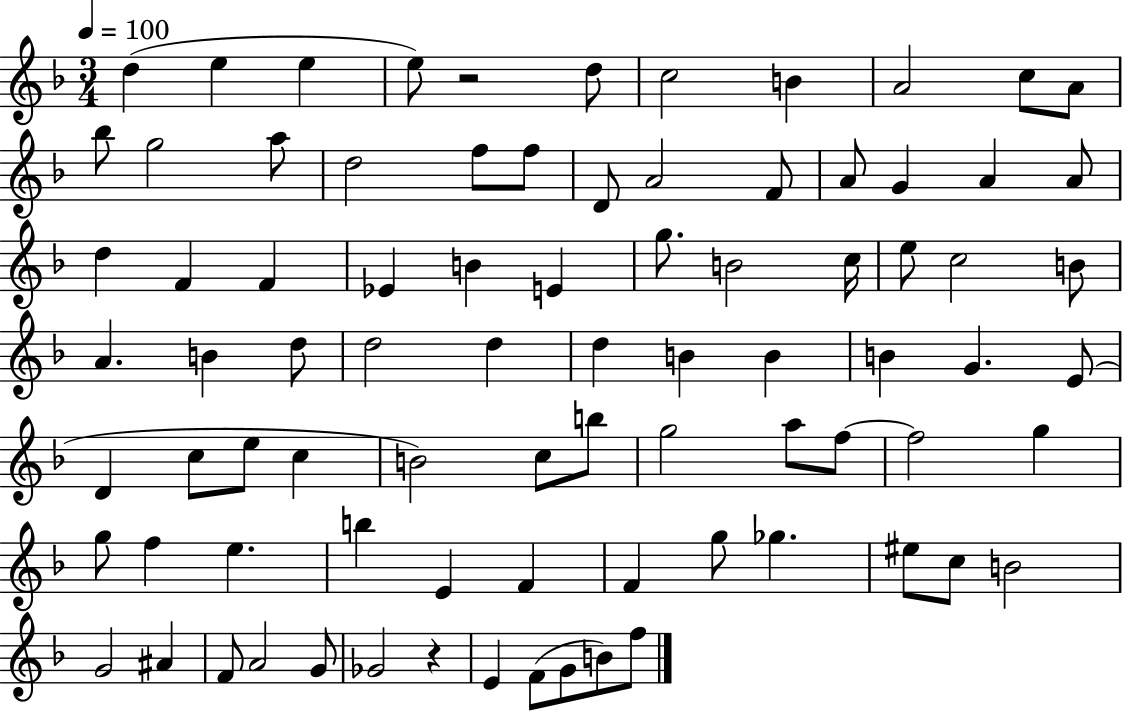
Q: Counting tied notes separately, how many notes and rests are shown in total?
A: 83